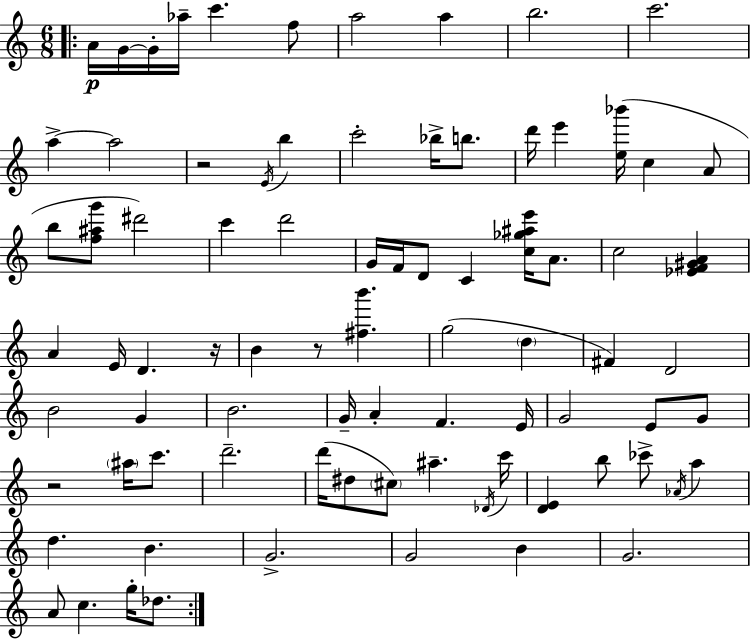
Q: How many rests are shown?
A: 4